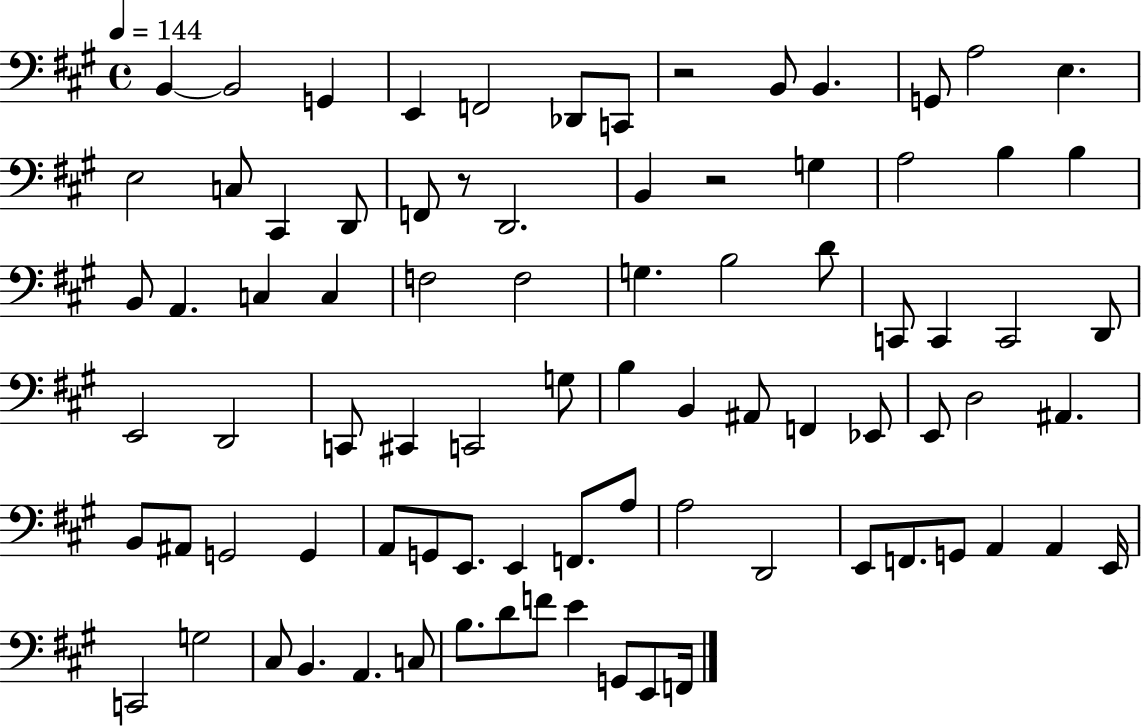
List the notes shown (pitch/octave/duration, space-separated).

B2/q B2/h G2/q E2/q F2/h Db2/e C2/e R/h B2/e B2/q. G2/e A3/h E3/q. E3/h C3/e C#2/q D2/e F2/e R/e D2/h. B2/q R/h G3/q A3/h B3/q B3/q B2/e A2/q. C3/q C3/q F3/h F3/h G3/q. B3/h D4/e C2/e C2/q C2/h D2/e E2/h D2/h C2/e C#2/q C2/h G3/e B3/q B2/q A#2/e F2/q Eb2/e E2/e D3/h A#2/q. B2/e A#2/e G2/h G2/q A2/e G2/e E2/e. E2/q F2/e. A3/e A3/h D2/h E2/e F2/e. G2/e A2/q A2/q E2/s C2/h G3/h C#3/e B2/q. A2/q. C3/e B3/e. D4/e F4/e E4/q G2/e E2/e F2/s